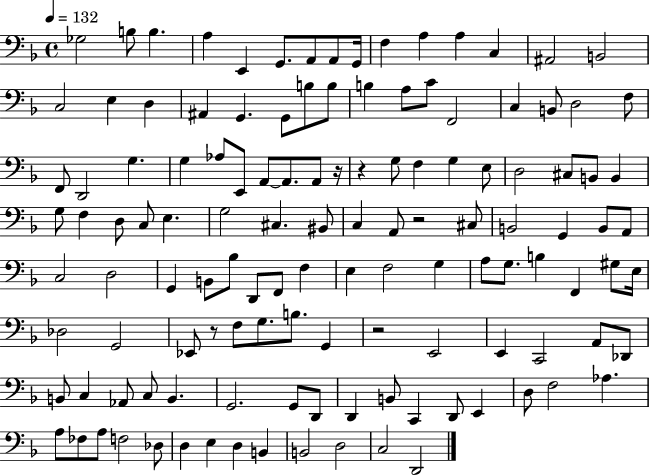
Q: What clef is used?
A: bass